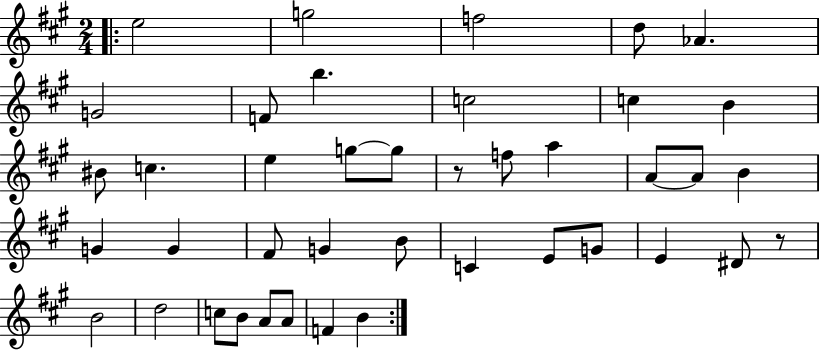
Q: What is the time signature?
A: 2/4